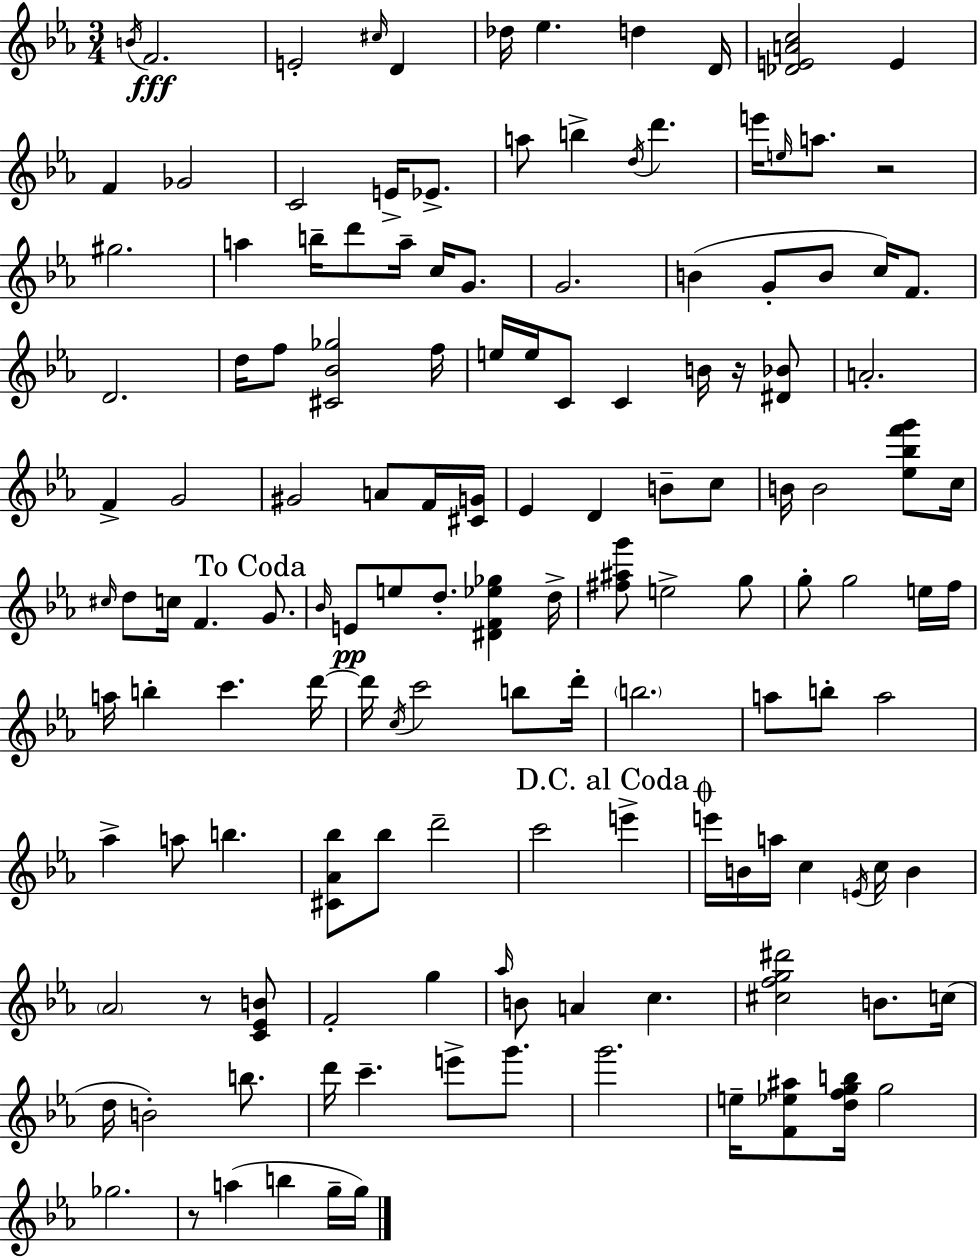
{
  \clef treble
  \numericTimeSignature
  \time 3/4
  \key c \minor
  \acciaccatura { b'16 }\fff f'2. | e'2-. \grace { cis''16 } d'4 | des''16 ees''4. d''4 d'16 | <des' e' a' c''>2 e'4 | \break f'4 ges'2 | c'2 e'16-> ees'8.-> | a''8 b''4-> \acciaccatura { d''16 } d'''4. | e'''16 \grace { e''16 } a''8. r2 | \break gis''2. | a''4 b''16-- d'''8 a''16-- c''16 g'8. | g'2. | b'4( g'8-. b'8 c''16) f'8. | \break d'2. | d''16 f''8 <cis' bes' ges''>2 f''16 | e''16 e''16 c'8 c'4 b'16 r16 <dis' bes'>8 | a'2.-. | \break f'4-> g'2 | gis'2 a'8 f'16 <cis' g'>16 | ees'4 d'4 b'8-- c''8 | b'16 b'2 <ees'' bes'' f''' g'''>8 c''16 | \break \grace { cis''16 } d''8 c''16 f'4. g'8. | \once \override Score.RehearsalMark.break-visibility = #begin-of-line-invisible \once \override Score.RehearsalMark.self-alignment-X = #RIGHT \mark "To Coda" \grace { bes'16 } e'8\pp e''8 d''8.-. <dis' f' ees'' ges''>4 d''16-> | <fis'' ais'' g'''>8 e''2-> g''8 | g''8-. g''2 e''16 f''16 | \break a''16 b''4-. c'''4. d'''16~ | d'''16 \acciaccatura { c''16 } c'''2 b''8 d'''16-. | \parenthesize b''2. | a''8 b''8-. a''2 | \break aes''4-> a''8 b''4. | <cis' aes' bes''>8 bes''8 d'''2-- | c'''2 e'''4-> | \once \override Score.RehearsalMark.break-visibility = #begin-of-line-invisible \once \override Score.RehearsalMark.self-alignment-X = #RIGHT \mark "D.C. al Coda" <>^\markup { \musicglyph "scripts.coda" } e'''16 b'16 a''16 c''4 \acciaccatura { e'16 } c''16 b'4 | \break \parenthesize aes'2 r8 <c' ees' b'>8 | f'2-. g''4 | \grace { aes''16 } b'8 a'4 c''4. | <cis'' f'' g'' dis'''>2 b'8. c''16( | \break d''16 b'2-.) b''8. | d'''16 c'''4.-- e'''8-> g'''8. | g'''2. | e''16-- <f' ees'' ais''>8 <d'' f'' g'' b''>16 g''2 | \break ges''2. | r8 a''4( b''4 g''16-- g''16) | \bar "|."
}